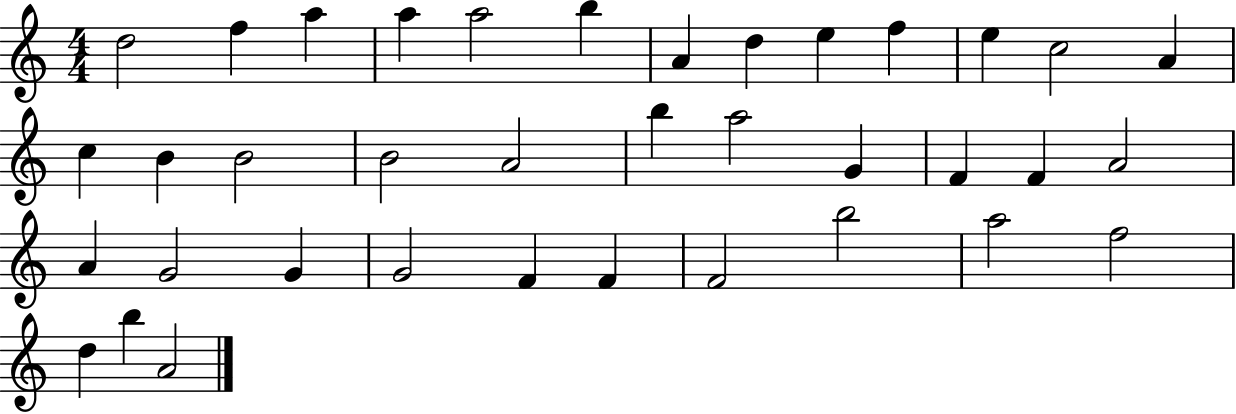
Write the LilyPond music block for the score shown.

{
  \clef treble
  \numericTimeSignature
  \time 4/4
  \key c \major
  d''2 f''4 a''4 | a''4 a''2 b''4 | a'4 d''4 e''4 f''4 | e''4 c''2 a'4 | \break c''4 b'4 b'2 | b'2 a'2 | b''4 a''2 g'4 | f'4 f'4 a'2 | \break a'4 g'2 g'4 | g'2 f'4 f'4 | f'2 b''2 | a''2 f''2 | \break d''4 b''4 a'2 | \bar "|."
}